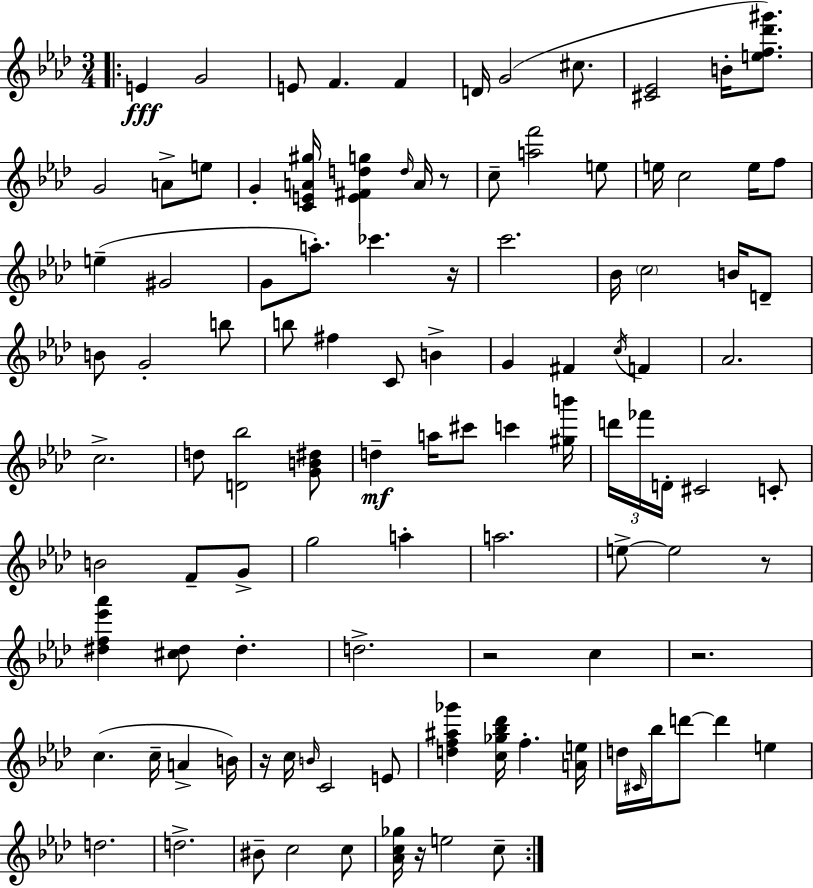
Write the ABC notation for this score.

X:1
T:
M:3/4
L:1/8
K:Fm
|: !fff!=E2 G4 | =E F3 F2 | =D/2 (G4 ^c3/2 | [^CE]4 .=B/2 [=efd'^g']3/2) |
G4 !accent!=A =e | .G2 [C=E=A^g]/2 [=E^F=d=g]2 {=d/2} =A/2 z | !tenuto!c [=af']4 =e | =e/2 c4 =e/2 f |
(!tenuto!=e2 ^G4 | G .=a3/2) _c'3 z/2 | c'6 | B/2 c4 =B/2 !tenuto!=D |
=B .G4 =b | =b ^f2 C !accent!=B2 | G2 ^F2 {/c/2} =F2 | A6 |
!accent!c6 | =d [=Db]4 [G=B^d] | !mf!!tenuto!=d2 =a/2 ^c' =c'2 [^g=b']/2 | (3=d'/2 _f'/2 .=D/2 ^C4 .=C |
=B4 !tenuto!F !accent!G | g4 .=a2 | =a6 | !accent!=e- =e4 z |
[^dfe'a']2 [^c^d] .^d3 | !accent!=d6 | z4 c2 | z6 |
(c3 !tenuto!c/2 !accent!=A2 =B/2) | z/2 c/2 {=B/2} C4 =E | [=df^a_g']2 [c_gb_d']/2 .f3 [=A=e]/2 | =d/2 {^C/2} b/2 =d'- =d'2 =e2 |
=d6 | !accent!=d6 | !tenuto!^B c4 c | [Ac_g]/2 z/2 =e4 !tenuto!c :|